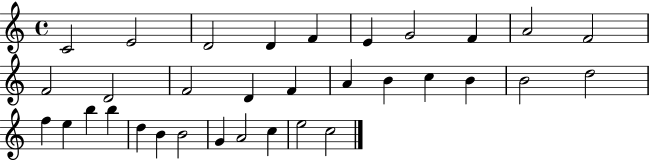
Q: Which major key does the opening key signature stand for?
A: C major